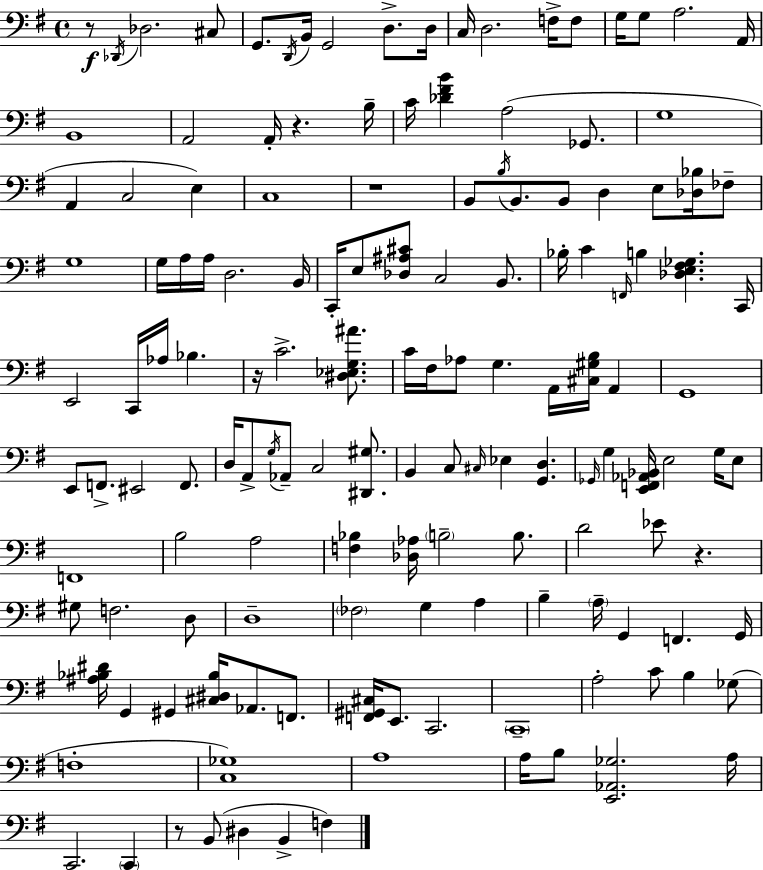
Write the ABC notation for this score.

X:1
T:
M:C
L:1/8
K:Em clef=bass
!f!z {/_D,,/2} _D,6 ^C, | G,,3/2 {/D,,/2} B,,/2 G,,4 !accent!D,3/2 D,/2 | C,/2 D,6 !accent!=F,/2 =F, | G,/2 G, A,6 A,,/2 |
B,,8 | A,,4 .A,,/2 z3 !tenuto!B,/2 | C/2 [_DFB]2 (A,4 _G,,3/2 | G,8 |
A,,2 C,4 E,2) | C,8 | z8 | B,, {/B,/2} B,,3/2 B,, D,2 E, [_D,_B,]/2 !tenuto!_F, |
G,8 | G,/2 A,/2 A,/2 D,6 B,,/2 | .C,,/2 E, [_D,^A,^C] =C,4 B,,3/2 | ._B,/2 C2 {=F,,/2} =B,2 [_D,E,^F,_G,]3 C,,/2 |
E,,4 C,,/2 _A,/2 _B,3 | z/2 !accent!C6 [^D,_E,G,^A]3/2 | C/2 F,/2 _A, G,3 =A,,/2 [^C,^G,B,]/2 =A,,2 | G,,8 |
E,, !accent!=F,,3/2 ^E,,4 =F,,3/2 | D,/2 !accent!A,, {/G,/2} !tenuto!_A,, C,4 [^D,,^G,]3/2 | B,,2 C, {^C,/2} _E,2 [G,,D,]3 | {_G,,/2} =G,2 [E,,=F,,_A,,_B,,]/2 E,4 =G,/2 E, |
=F,,8 | B,4 A,4 | [=F,_B,]2 [_D,_A,]/2 !tenuto!=B,4 =B,3/2 | D4 _E z3 |
^G, =F,6 D, | !tenuto!D,8 | _F,4 G,2 A,2 | !tenuto!B,2 !tenuto!A,/2 G,,2 =F,,3 G,,/2 |
[^A,_B,^D]/2 G,,2 ^G,,2 [^C,^D,_B,]/2 _A,,3/2 =F,,3/2 | [=F,,^G,,^C,]/2 E,,3/2 =C,,6 | !tenuto!C,,8 | .A,4 C B,2 (_G, |
.=F,8 | [C,_G,]8) | A,8 | A,/2 B, [E,,_A,,_G,]6 =A,/2 |
C,,6 C,,2 | z (B,, ^D,2 !accent!B,,2 =F,2) |]